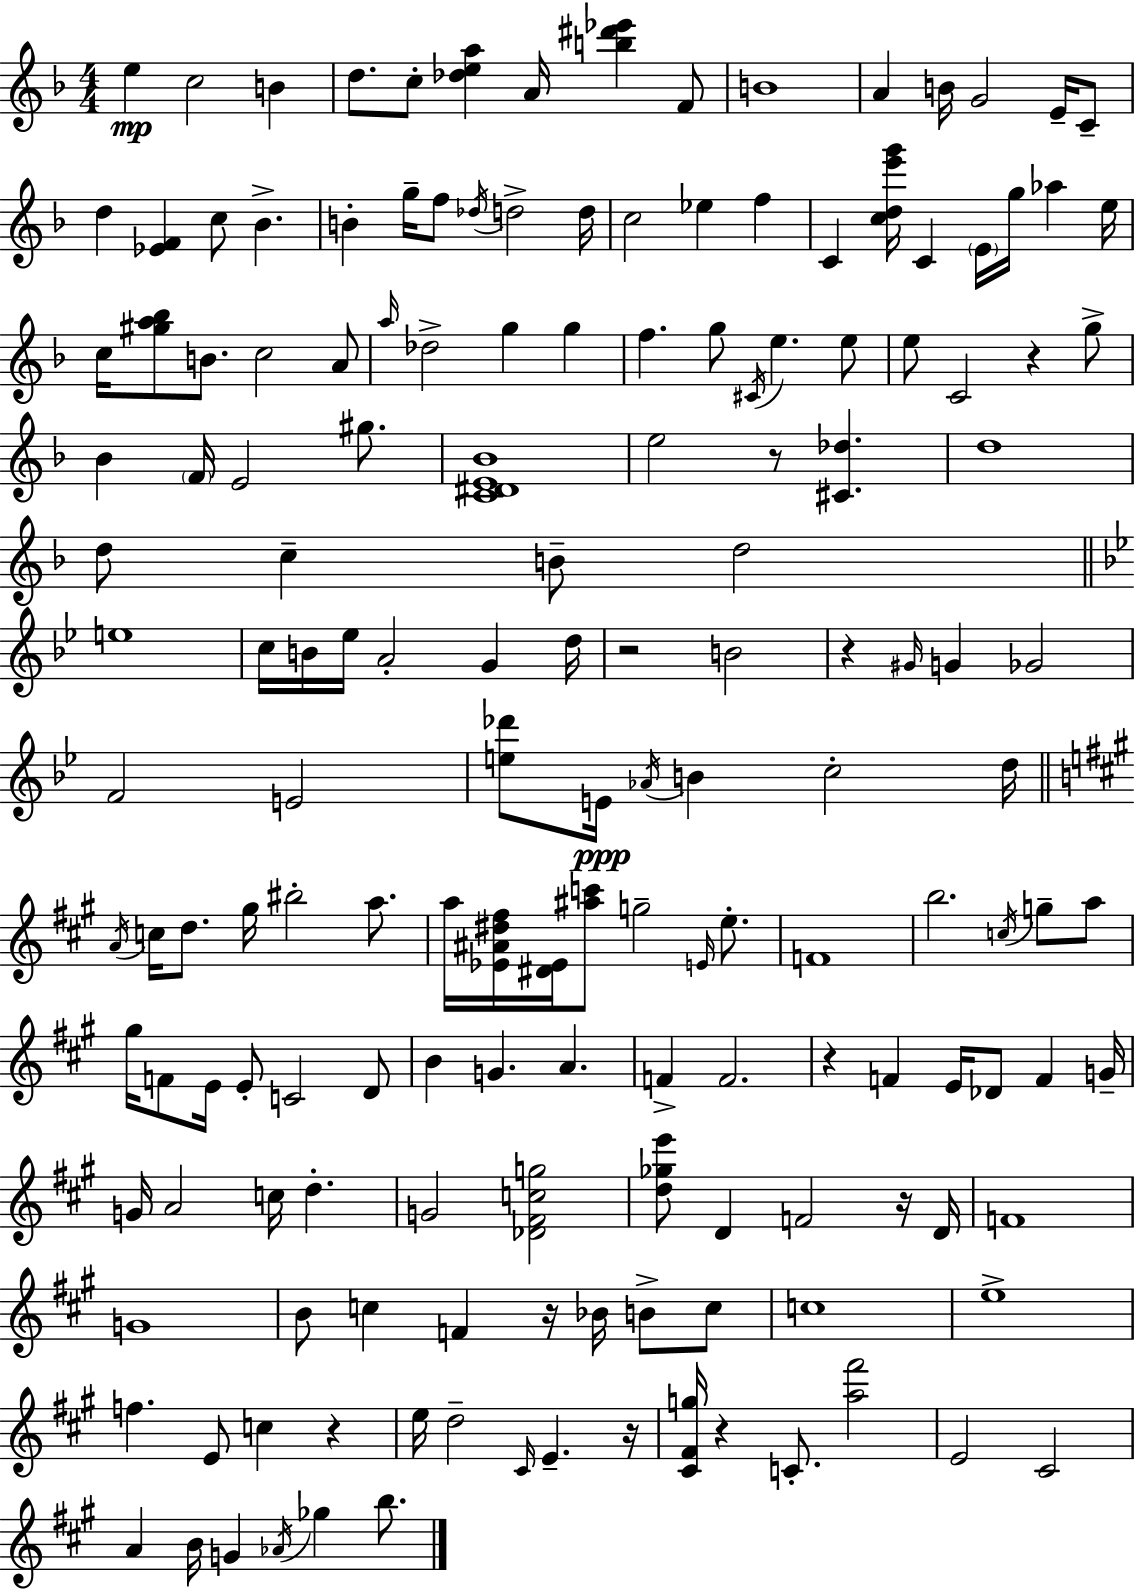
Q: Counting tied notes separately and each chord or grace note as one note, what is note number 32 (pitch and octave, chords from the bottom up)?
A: E4